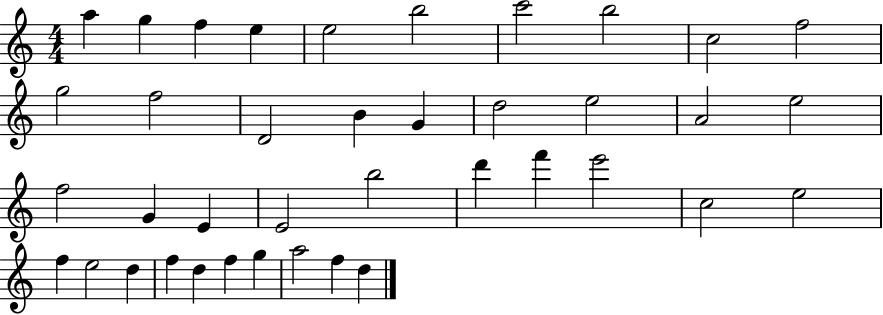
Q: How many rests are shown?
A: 0